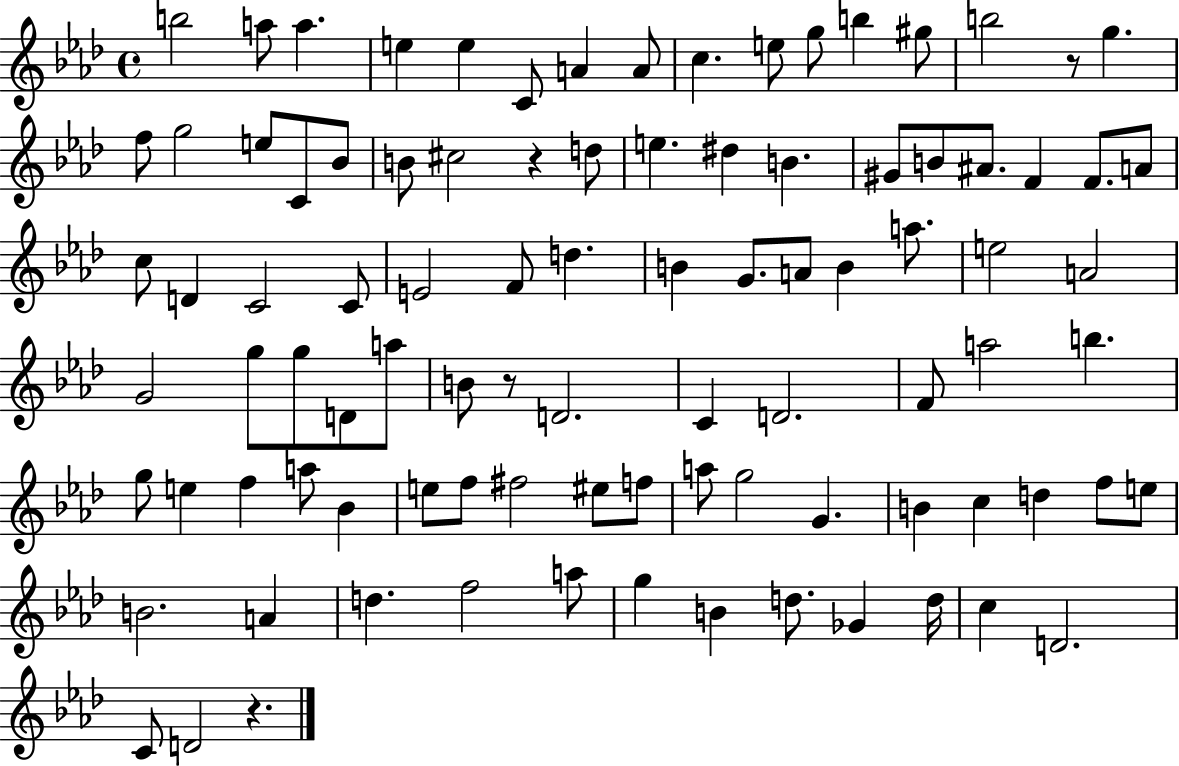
{
  \clef treble
  \time 4/4
  \defaultTimeSignature
  \key aes \major
  b''2 a''8 a''4. | e''4 e''4 c'8 a'4 a'8 | c''4. e''8 g''8 b''4 gis''8 | b''2 r8 g''4. | \break f''8 g''2 e''8 c'8 bes'8 | b'8 cis''2 r4 d''8 | e''4. dis''4 b'4. | gis'8 b'8 ais'8. f'4 f'8. a'8 | \break c''8 d'4 c'2 c'8 | e'2 f'8 d''4. | b'4 g'8. a'8 b'4 a''8. | e''2 a'2 | \break g'2 g''8 g''8 d'8 a''8 | b'8 r8 d'2. | c'4 d'2. | f'8 a''2 b''4. | \break g''8 e''4 f''4 a''8 bes'4 | e''8 f''8 fis''2 eis''8 f''8 | a''8 g''2 g'4. | b'4 c''4 d''4 f''8 e''8 | \break b'2. a'4 | d''4. f''2 a''8 | g''4 b'4 d''8. ges'4 d''16 | c''4 d'2. | \break c'8 d'2 r4. | \bar "|."
}